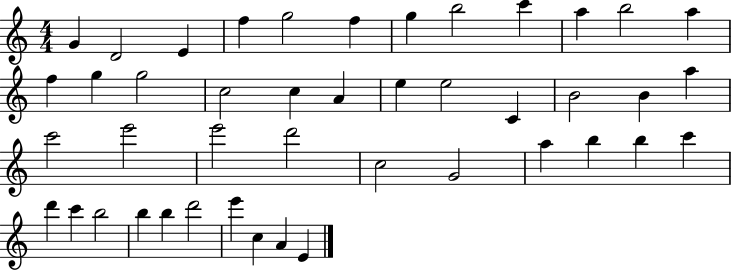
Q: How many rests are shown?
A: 0